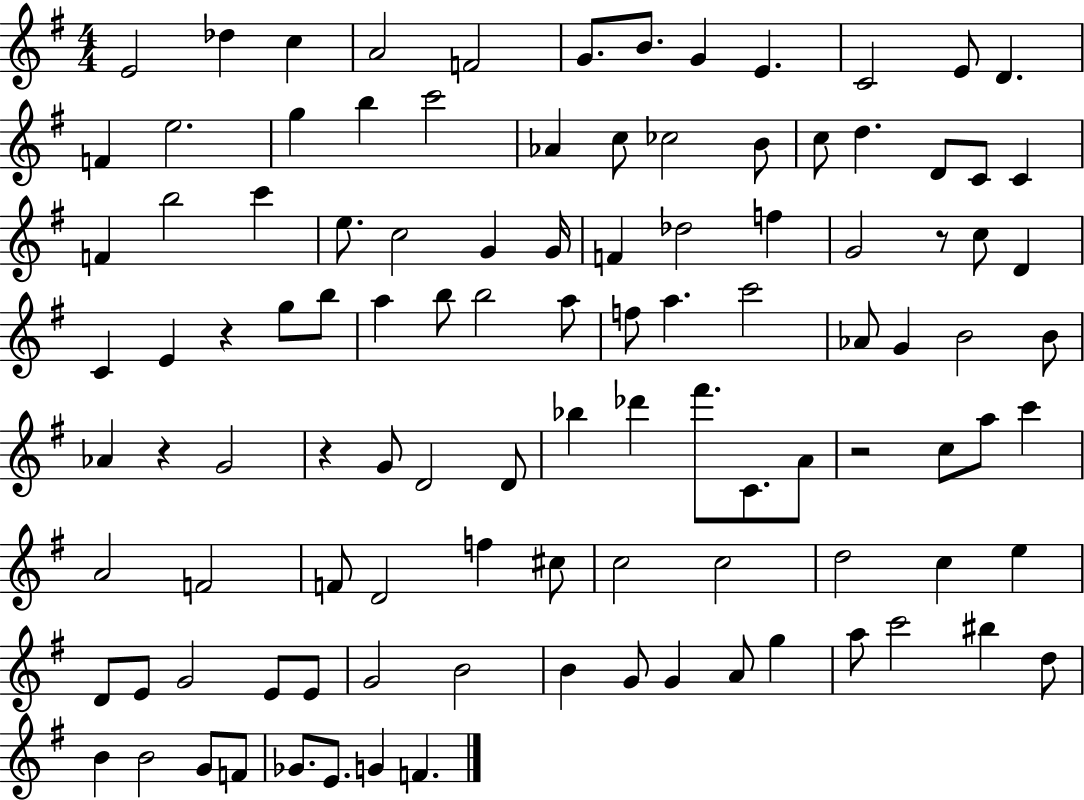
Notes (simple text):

E4/h Db5/q C5/q A4/h F4/h G4/e. B4/e. G4/q E4/q. C4/h E4/e D4/q. F4/q E5/h. G5/q B5/q C6/h Ab4/q C5/e Cb5/h B4/e C5/e D5/q. D4/e C4/e C4/q F4/q B5/h C6/q E5/e. C5/h G4/q G4/s F4/q Db5/h F5/q G4/h R/e C5/e D4/q C4/q E4/q R/q G5/e B5/e A5/q B5/e B5/h A5/e F5/e A5/q. C6/h Ab4/e G4/q B4/h B4/e Ab4/q R/q G4/h R/q G4/e D4/h D4/e Bb5/q Db6/q F#6/e. C4/e. A4/e R/h C5/e A5/e C6/q A4/h F4/h F4/e D4/h F5/q C#5/e C5/h C5/h D5/h C5/q E5/q D4/e E4/e G4/h E4/e E4/e G4/h B4/h B4/q G4/e G4/q A4/e G5/q A5/e C6/h B#5/q D5/e B4/q B4/h G4/e F4/e Gb4/e. E4/e. G4/q F4/q.